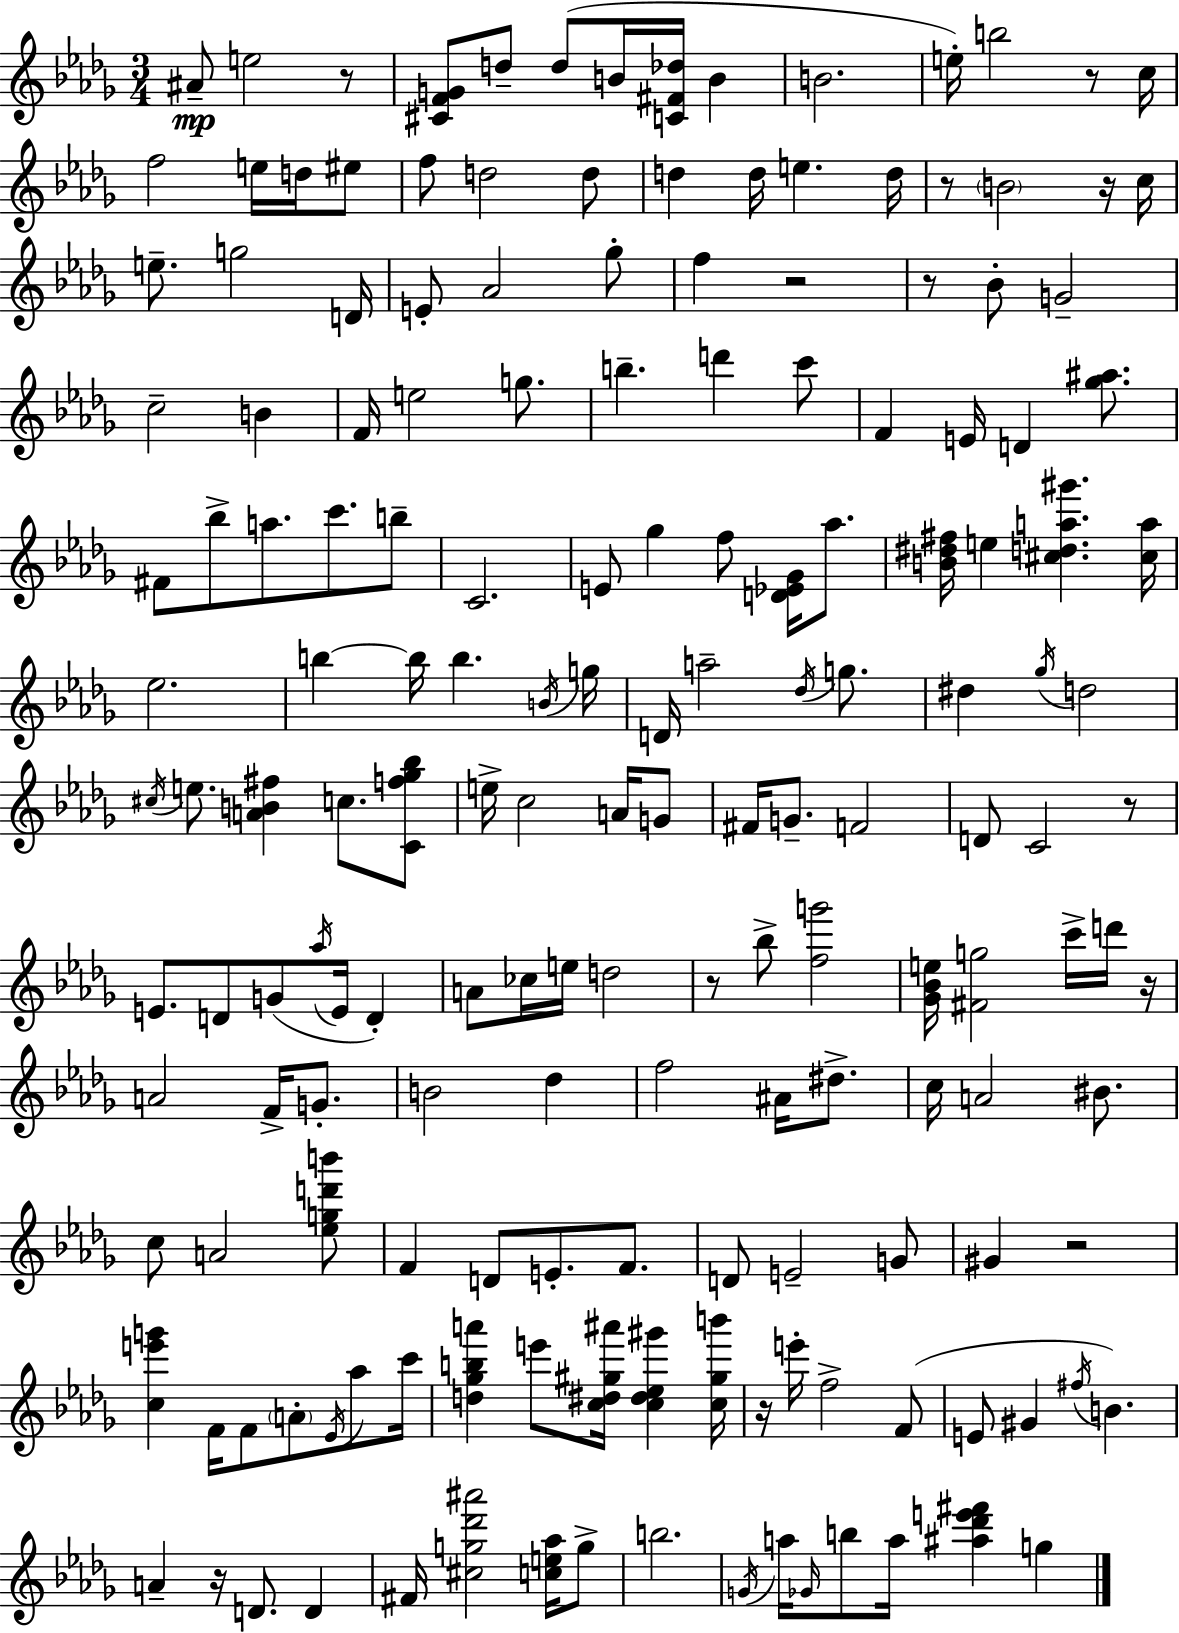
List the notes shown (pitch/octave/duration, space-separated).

A#4/e E5/h R/e [C#4,F4,G4]/e D5/e D5/e B4/s [C4,F#4,Db5]/s B4/q B4/h. E5/s B5/h R/e C5/s F5/h E5/s D5/s E#5/e F5/e D5/h D5/e D5/q D5/s E5/q. D5/s R/e B4/h R/s C5/s E5/e. G5/h D4/s E4/e Ab4/h Gb5/e F5/q R/h R/e Bb4/e G4/h C5/h B4/q F4/s E5/h G5/e. B5/q. D6/q C6/e F4/q E4/s D4/q [Gb5,A#5]/e. F#4/e Bb5/e A5/e. C6/e. B5/e C4/h. E4/e Gb5/q F5/e [D4,Eb4,Gb4]/s Ab5/e. [B4,D#5,F#5]/s E5/q [C#5,D5,A5,G#6]/q. [C#5,A5]/s Eb5/h. B5/q B5/s B5/q. {B4/s} G5/s D4/s A5/h {Db5/s} G5/e. D#5/q {Gb5/s} D5/h {C#5/s} E5/e. [A4,B4,F#5]/q C5/e. [C4,F5,Gb5,Bb5]/e E5/s C5/h A4/s G4/e F#4/s G4/e. F4/h D4/e C4/h R/e E4/e. D4/e G4/e {Ab5/s} E4/s D4/q A4/e Cb5/s E5/s D5/h R/e Bb5/e [F5,G6]/h [Gb4,Bb4,E5]/s [F#4,G5]/h C6/s D6/s R/s A4/h F4/s G4/e. B4/h Db5/q F5/h A#4/s D#5/e. C5/s A4/h B#4/e. C5/e A4/h [Eb5,G5,D6,B6]/e F4/q D4/e E4/e. F4/e. D4/e E4/h G4/e G#4/q R/h [C5,E6,G6]/q F4/s F4/e A4/e {Eb4/s} Ab5/e C6/s [D5,Gb5,B5,A6]/q E6/e [C5,D#5,G#5,A#6]/s [C5,D#5,Eb5,G#6]/q [C5,G#5,B6]/s R/s E6/s F5/h F4/e E4/e G#4/q {F#5/s} B4/q. A4/q R/s D4/e. D4/q F#4/s [C#5,G5,Db6,A#6]/h [C5,E5,Ab5]/s G5/e B5/h. {G4/s} A5/s {Gb4/s} B5/e A5/s [A#5,Db6,E6,F#6]/q G5/q